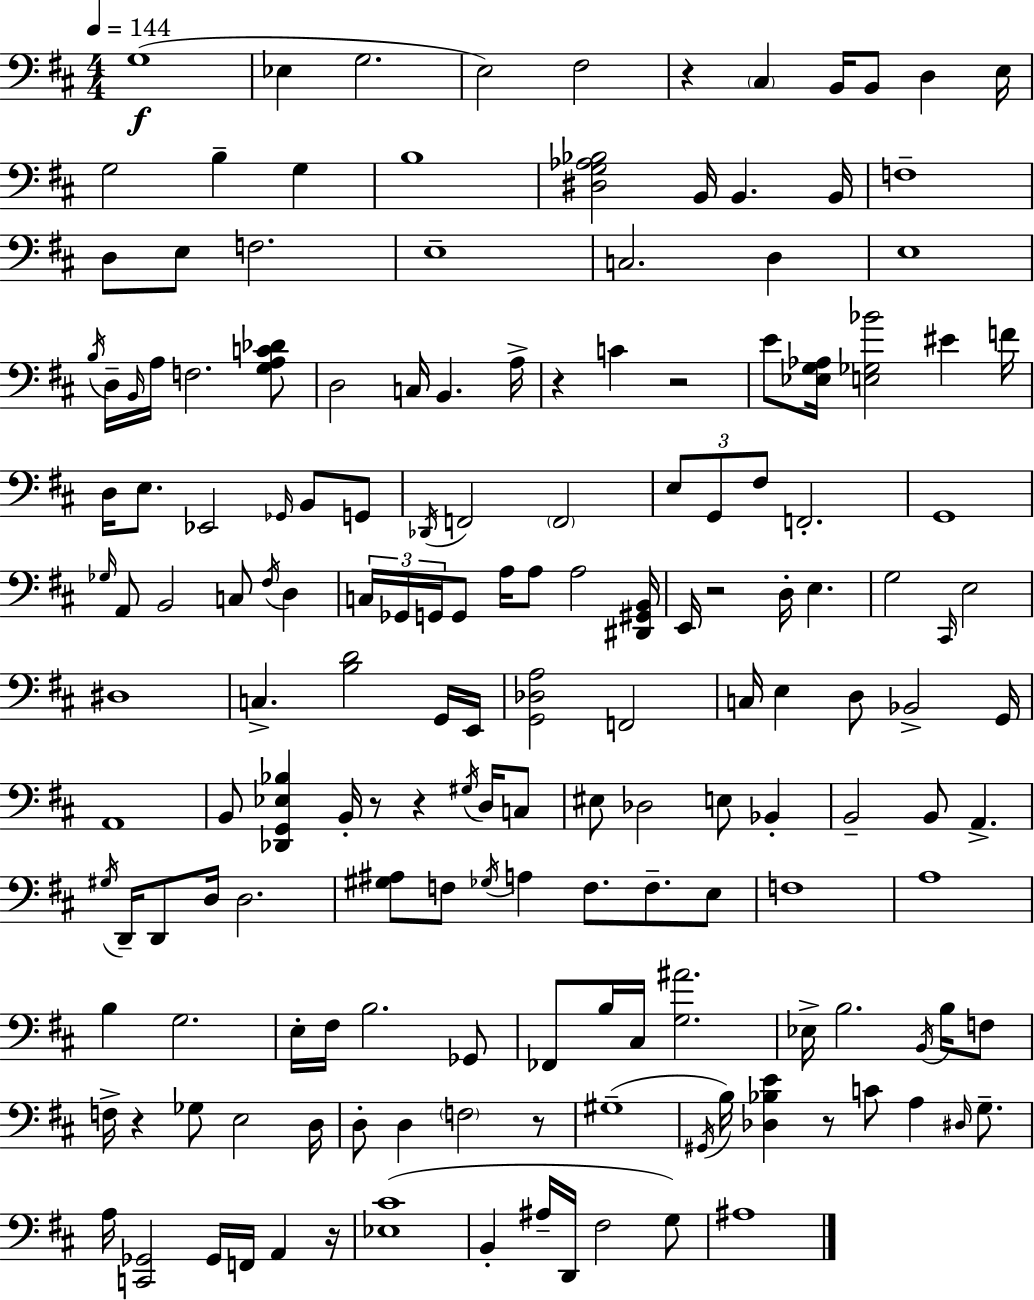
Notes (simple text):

G3/w Eb3/q G3/h. E3/h F#3/h R/q C#3/q B2/s B2/e D3/q E3/s G3/h B3/q G3/q B3/w [D#3,G3,Ab3,Bb3]/h B2/s B2/q. B2/s F3/w D3/e E3/e F3/h. E3/w C3/h. D3/q E3/w {B3/s} D3/s {B2/s} A3/s F3/h. [G3,A3,C4,Db4]/e D3/h C3/s B2/q. A3/s R/q C4/q R/h E4/e [Eb3,G3,Ab3]/s [E3,Gb3,Bb4]/h E#4/q F4/s D3/s E3/e. Eb2/h {Gb2/s} B2/e G2/e {Db2/s} F2/h F2/h 3(E3/e G2/e F#3/e) F2/h. G2/w {Gb3/s} A2/e B2/h C3/e {F#3/s} D3/q 3(C3/s Gb2/s G2/s) G2/e A3/s A3/e A3/h [D#2,G#2,B2]/s E2/s R/h D3/s E3/q. G3/h {C#2/s} E3/h D#3/w C3/q. [B3,D4]/h G2/s E2/s [G2,Db3,A3]/h F2/h C3/s E3/q D3/e Bb2/h G2/s A2/w B2/e [Db2,G2,Eb3,Bb3]/q B2/s R/e R/q {G#3/s} D3/s C3/e E#3/e Db3/h E3/e Bb2/q B2/h B2/e A2/q. {G#3/s} D2/s D2/e D3/s D3/h. [G#3,A#3]/e F3/e {Gb3/s} A3/q F3/e. F3/e. E3/e F3/w A3/w B3/q G3/h. E3/s F#3/s B3/h. Gb2/e Fb2/e B3/s C#3/s [G3,A#4]/h. Eb3/s B3/h. {B2/s} B3/s F3/e F3/s R/q Gb3/e E3/h D3/s D3/e D3/q F3/h R/e G#3/w {G#2/s} B3/s [Db3,Bb3,E4]/q R/e C4/e A3/q {D#3/s} G3/e. A3/s [C2,Gb2]/h Gb2/s F2/s A2/q R/s [Eb3,C#4]/w B2/q A#3/s D2/s F#3/h G3/e A#3/w